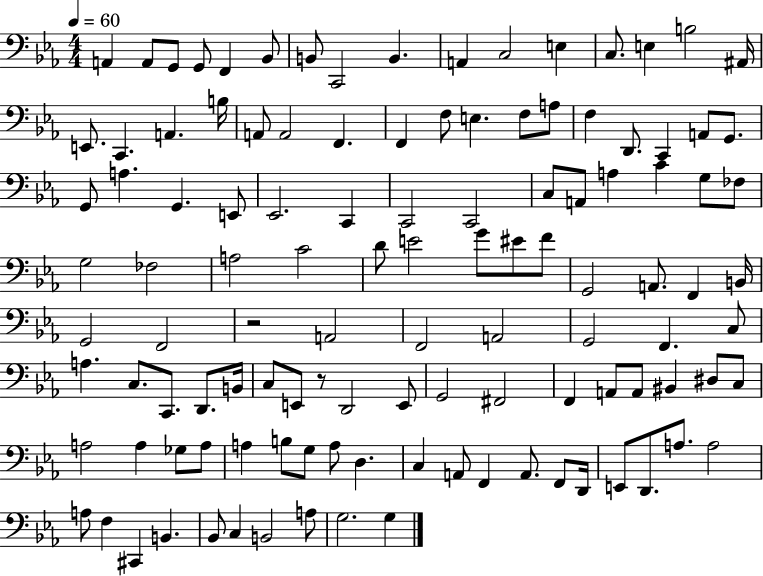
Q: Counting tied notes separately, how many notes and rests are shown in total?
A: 116